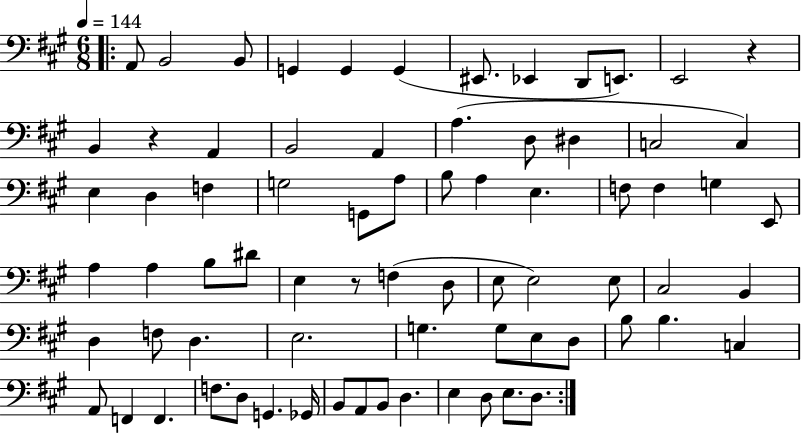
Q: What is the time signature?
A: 6/8